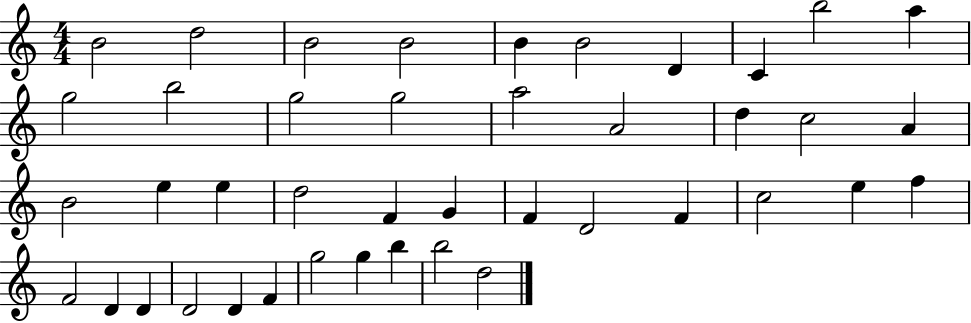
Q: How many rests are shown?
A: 0